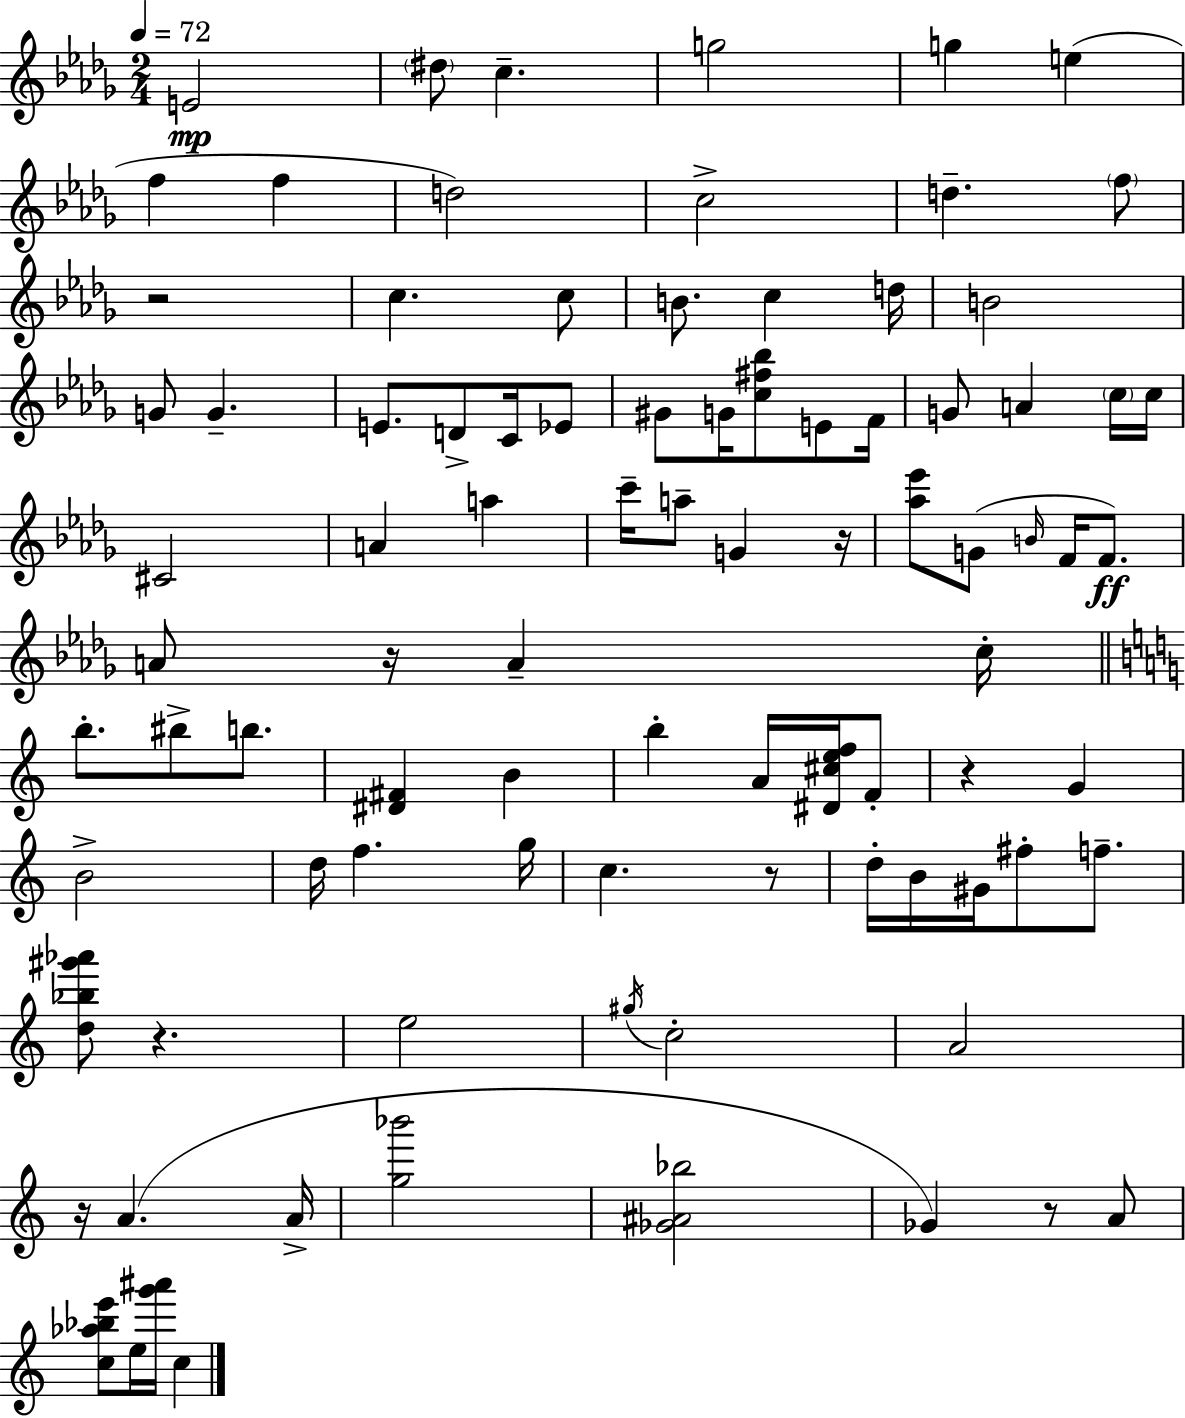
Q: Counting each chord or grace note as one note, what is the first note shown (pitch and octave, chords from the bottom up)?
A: E4